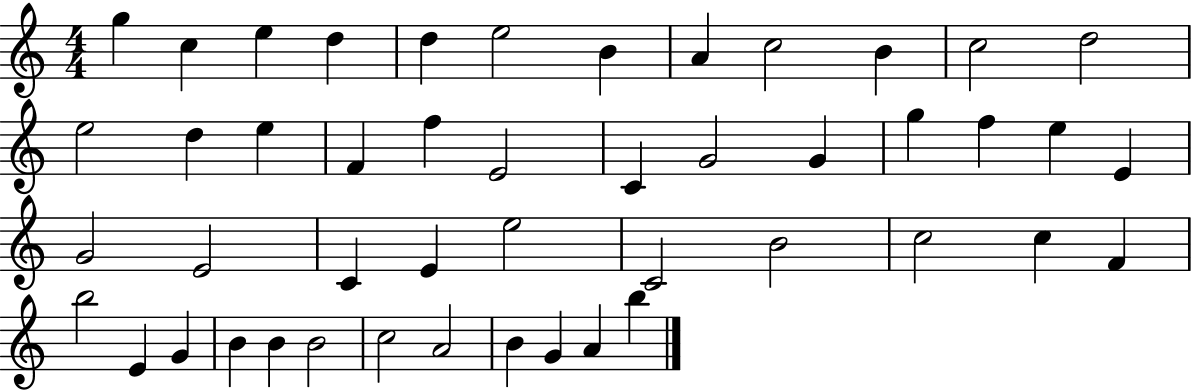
X:1
T:
M:4/4
L:1/8
K:C
g2 c2 e2 d2 | d2 e4 B2 | A2 c4 B2 | c4 d4 |
e4 d2 e2 | F2 f2 E4 | C2 G4 G2 | g2 f2 e2 E2 |
G4 E4 | C2 E2 e4 | C4 B4 | c4 c2 F2 |
b4 E2 G2 | B2 B2 B4 | c4 A4 | B2 G2 A2 b2 |]